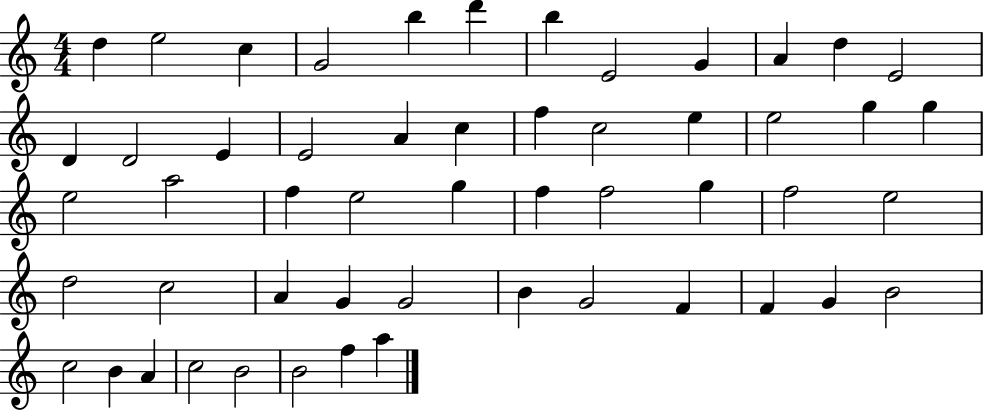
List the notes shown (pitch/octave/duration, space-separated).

D5/q E5/h C5/q G4/h B5/q D6/q B5/q E4/h G4/q A4/q D5/q E4/h D4/q D4/h E4/q E4/h A4/q C5/q F5/q C5/h E5/q E5/h G5/q G5/q E5/h A5/h F5/q E5/h G5/q F5/q F5/h G5/q F5/h E5/h D5/h C5/h A4/q G4/q G4/h B4/q G4/h F4/q F4/q G4/q B4/h C5/h B4/q A4/q C5/h B4/h B4/h F5/q A5/q